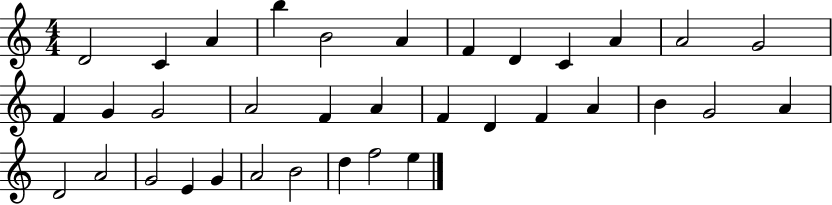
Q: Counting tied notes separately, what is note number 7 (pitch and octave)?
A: F4